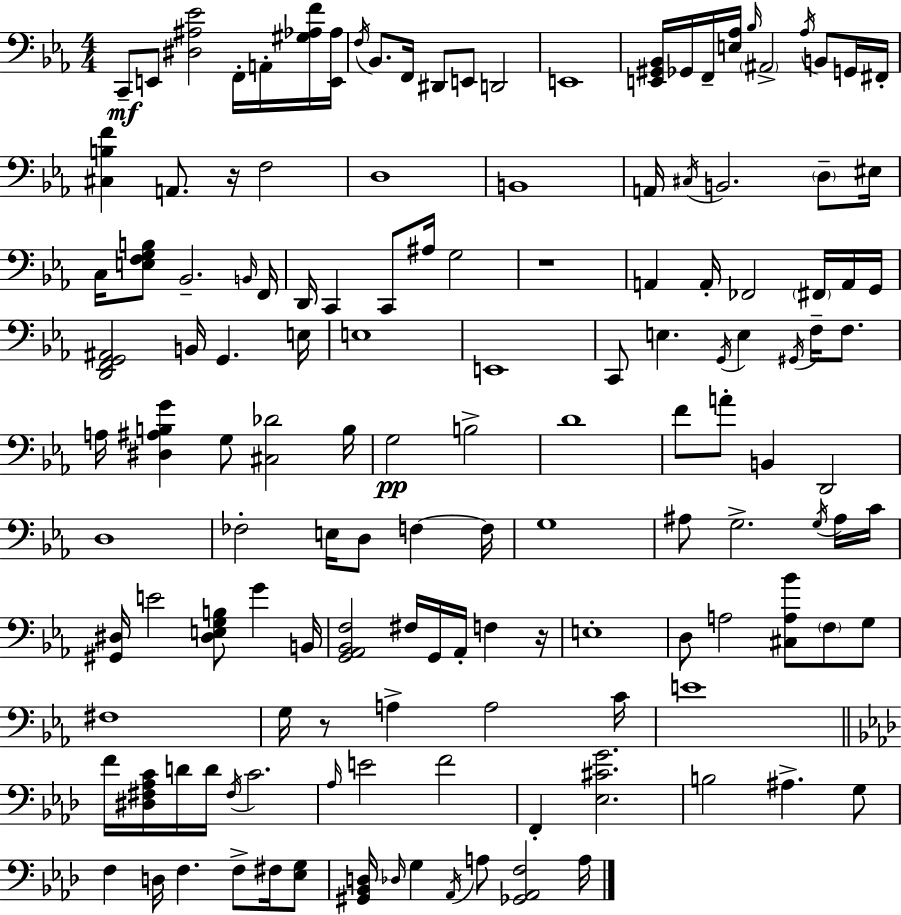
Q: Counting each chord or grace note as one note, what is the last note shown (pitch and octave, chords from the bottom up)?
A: A3